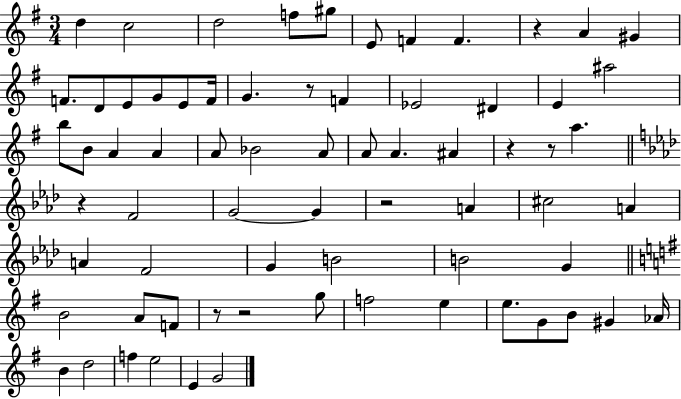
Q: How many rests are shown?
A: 8